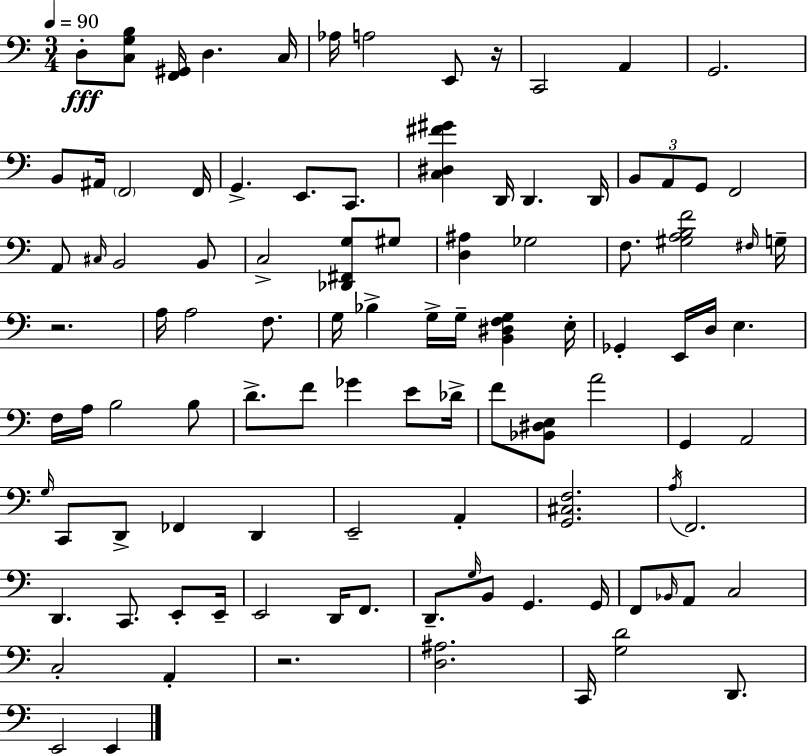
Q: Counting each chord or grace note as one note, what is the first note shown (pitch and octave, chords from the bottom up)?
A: D3